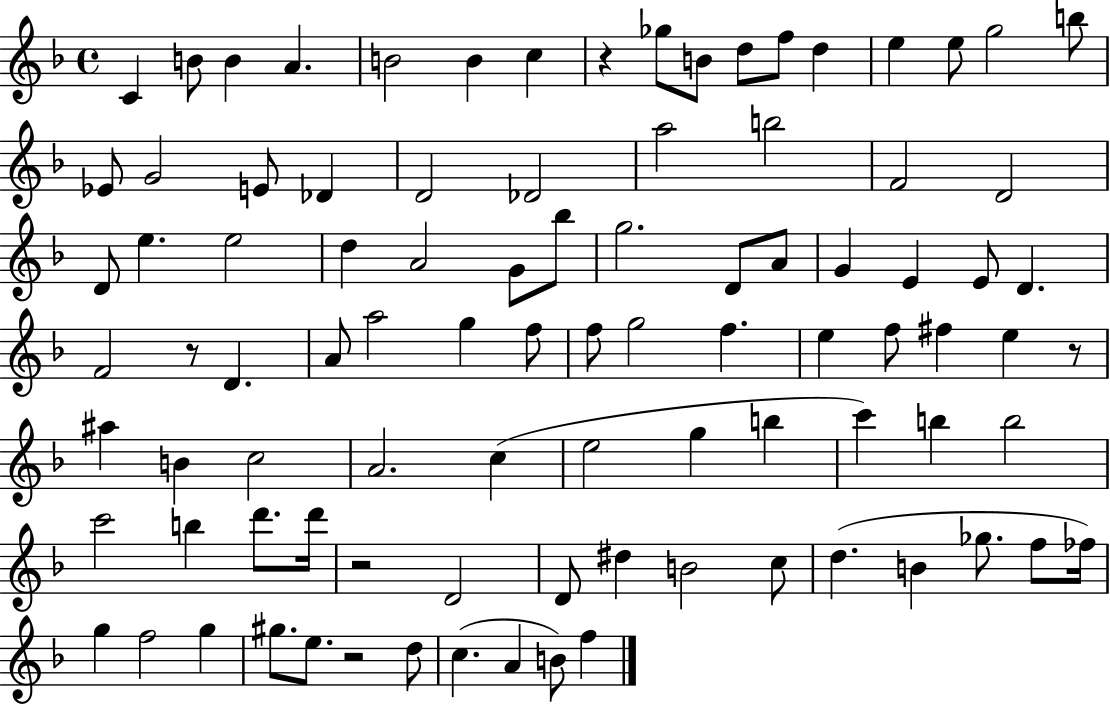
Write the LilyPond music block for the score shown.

{
  \clef treble
  \time 4/4
  \defaultTimeSignature
  \key f \major
  c'4 b'8 b'4 a'4. | b'2 b'4 c''4 | r4 ges''8 b'8 d''8 f''8 d''4 | e''4 e''8 g''2 b''8 | \break ees'8 g'2 e'8 des'4 | d'2 des'2 | a''2 b''2 | f'2 d'2 | \break d'8 e''4. e''2 | d''4 a'2 g'8 bes''8 | g''2. d'8 a'8 | g'4 e'4 e'8 d'4. | \break f'2 r8 d'4. | a'8 a''2 g''4 f''8 | f''8 g''2 f''4. | e''4 f''8 fis''4 e''4 r8 | \break ais''4 b'4 c''2 | a'2. c''4( | e''2 g''4 b''4 | c'''4) b''4 b''2 | \break c'''2 b''4 d'''8. d'''16 | r2 d'2 | d'8 dis''4 b'2 c''8 | d''4.( b'4 ges''8. f''8 fes''16) | \break g''4 f''2 g''4 | gis''8. e''8. r2 d''8 | c''4.( a'4 b'8) f''4 | \bar "|."
}